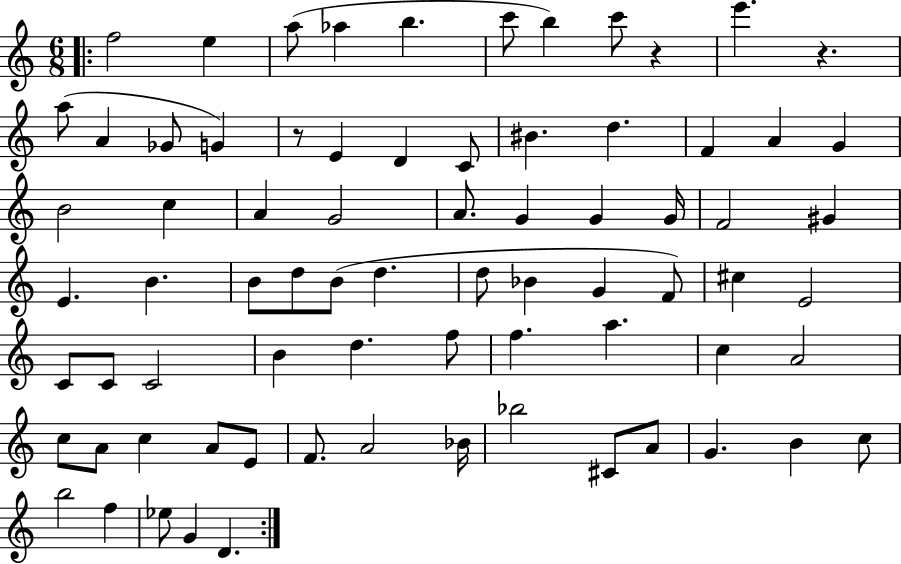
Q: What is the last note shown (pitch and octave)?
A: D4